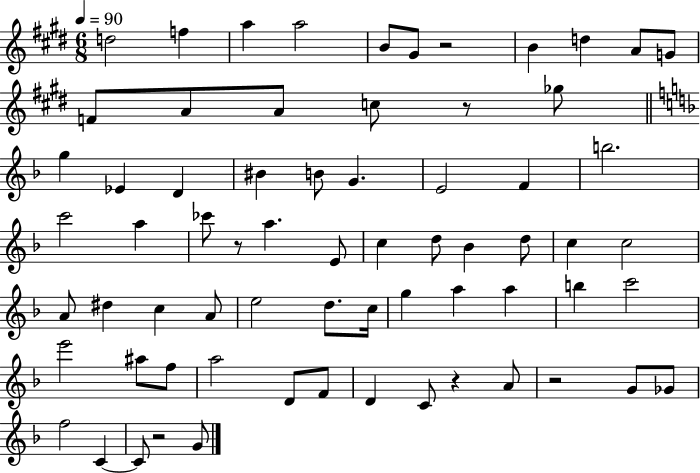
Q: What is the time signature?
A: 6/8